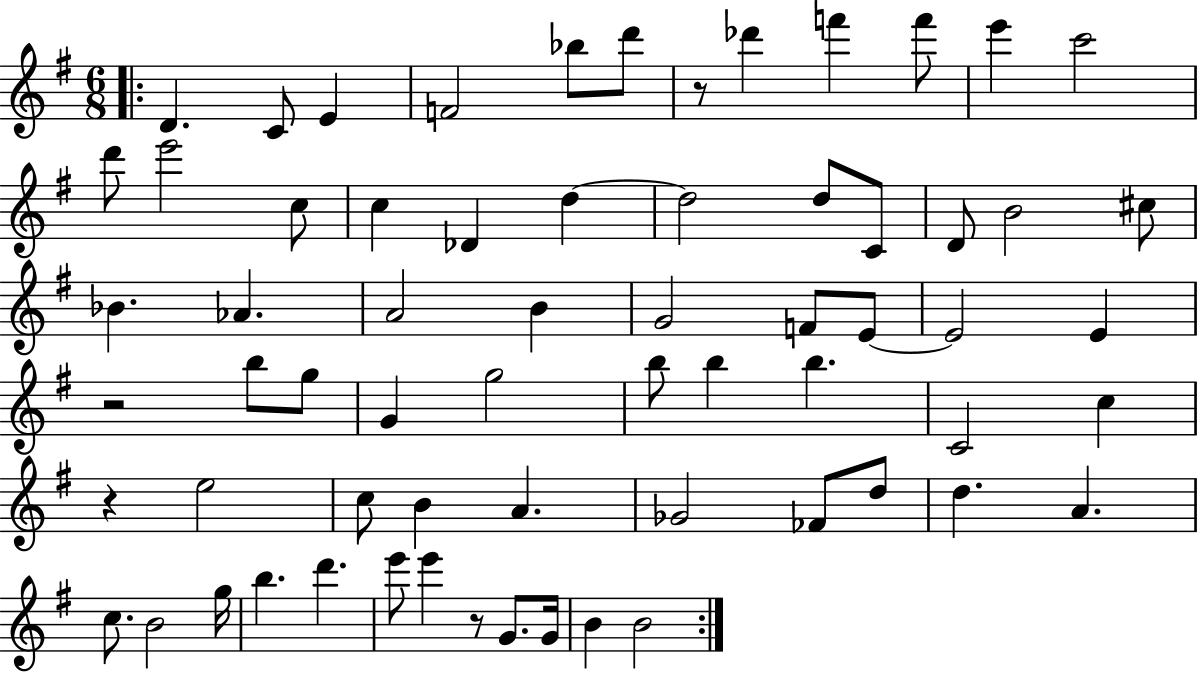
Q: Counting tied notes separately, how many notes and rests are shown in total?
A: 65